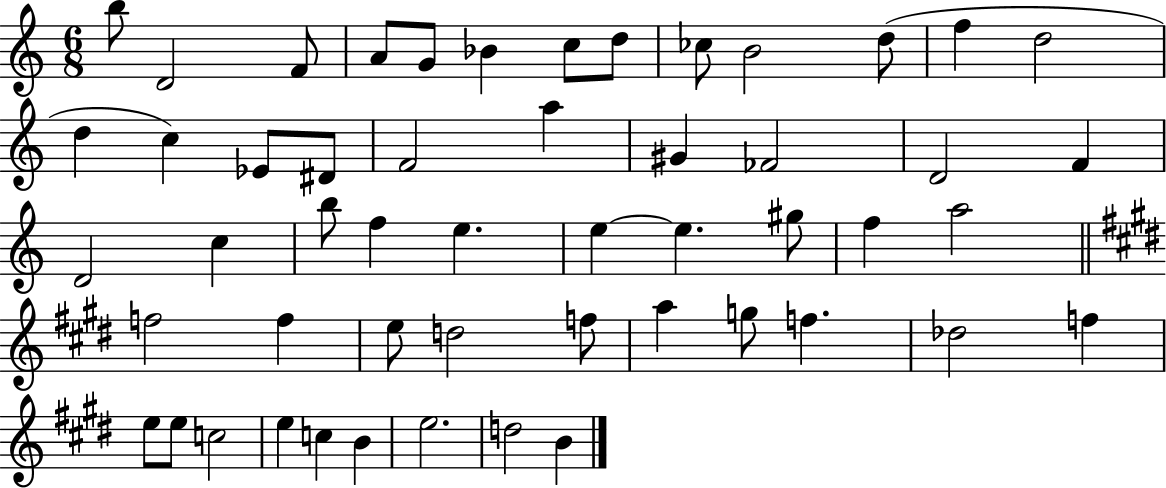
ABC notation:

X:1
T:
M:6/8
L:1/8
K:C
b D4 F | A G _B2 c d | _c B4 (d | f2 d4 |
d2 c2) _E ^D | F4 a2 | ^G2 _F4 | D4 F2 |
D4 c2 | b f2 e3 | e2- e3 ^g | f2 a4 ||
K:E
=f4 =f2 | e =d4 =f | a2 =g =f3 | _d4 =f2 |
e e =c4 | e2 =c2 B2 | e6 | =d4 B2 |]